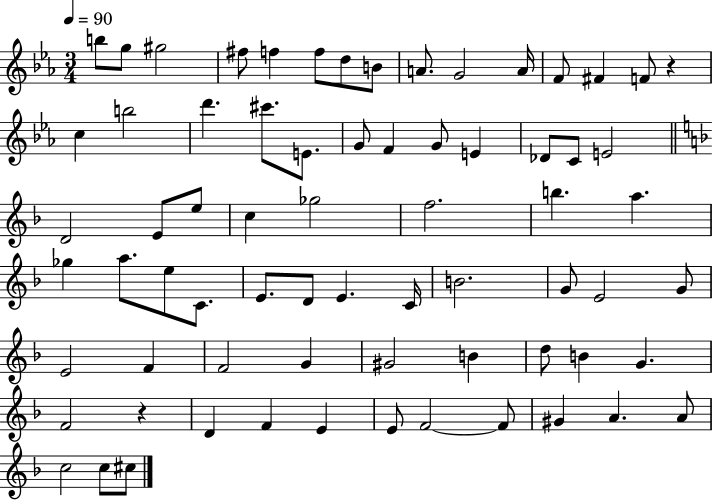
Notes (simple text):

B5/e G5/e G#5/h F#5/e F5/q F5/e D5/e B4/e A4/e. G4/h A4/s F4/e F#4/q F4/e R/q C5/q B5/h D6/q. C#6/e. E4/e. G4/e F4/q G4/e E4/q Db4/e C4/e E4/h D4/h E4/e E5/e C5/q Gb5/h F5/h. B5/q. A5/q. Gb5/q A5/e. E5/e C4/e. E4/e. D4/e E4/q. C4/s B4/h. G4/e E4/h G4/e E4/h F4/q F4/h G4/q G#4/h B4/q D5/e B4/q G4/q. F4/h R/q D4/q F4/q E4/q E4/e F4/h F4/e G#4/q A4/q. A4/e C5/h C5/e C#5/e